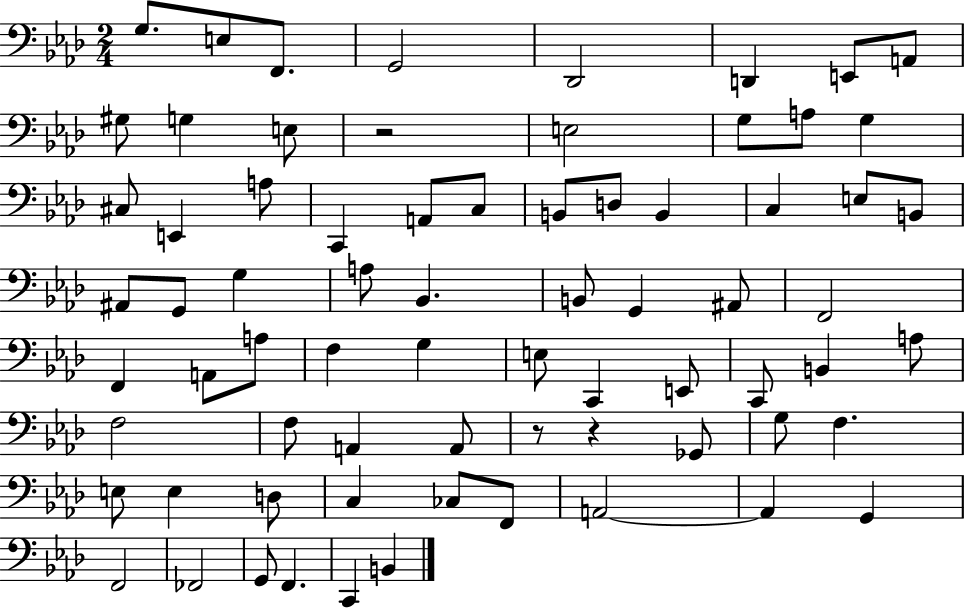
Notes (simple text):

G3/e. E3/e F2/e. G2/h Db2/h D2/q E2/e A2/e G#3/e G3/q E3/e R/h E3/h G3/e A3/e G3/q C#3/e E2/q A3/e C2/q A2/e C3/e B2/e D3/e B2/q C3/q E3/e B2/e A#2/e G2/e G3/q A3/e Bb2/q. B2/e G2/q A#2/e F2/h F2/q A2/e A3/e F3/q G3/q E3/e C2/q E2/e C2/e B2/q A3/e F3/h F3/e A2/q A2/e R/e R/q Gb2/e G3/e F3/q. E3/e E3/q D3/e C3/q Cb3/e F2/e A2/h A2/q G2/q F2/h Fb2/h G2/e F2/q. C2/q B2/q